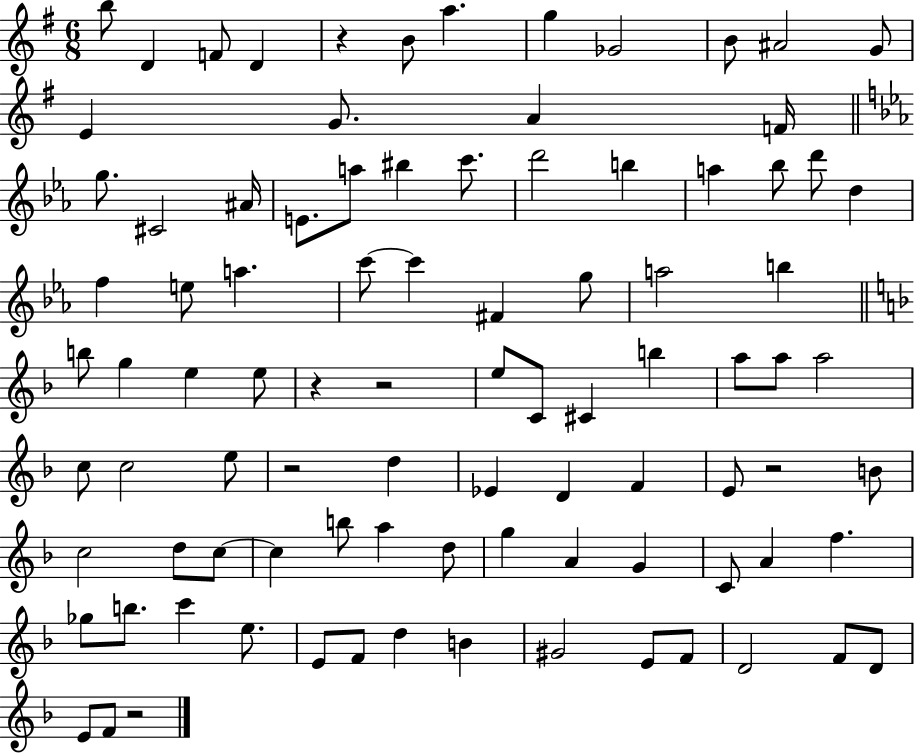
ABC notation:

X:1
T:
M:6/8
L:1/8
K:G
b D2 =F D2 | z2 B a3 | g2 _G4 | B ^A4 G |
E2 G3/2 A2 =F/2 ||
K:Cm
g3/2 ^C4 ^A/2 | =E3/2 =a ^b2 c'3/2 | d'4 =b2 | =a2 b d' d2 |
f2 =e =a3 | c'- c'2 ^F2 g | =a4 =b2 ||
K:F
=b g2 e2 e | z2 z4 | e C ^C2 =b2 | a a a4 |
c c4 e | z4 d2 | _E2 D2 F2 | E z4 =B |
c4 d c- | c2 =b a2 d | g2 A2 G2 | C A2 f3 |
_g =b3/2 c'2 e3/2 | E F d2 =B2 | ^G4 E F | D4 F D |
E F z4 |]